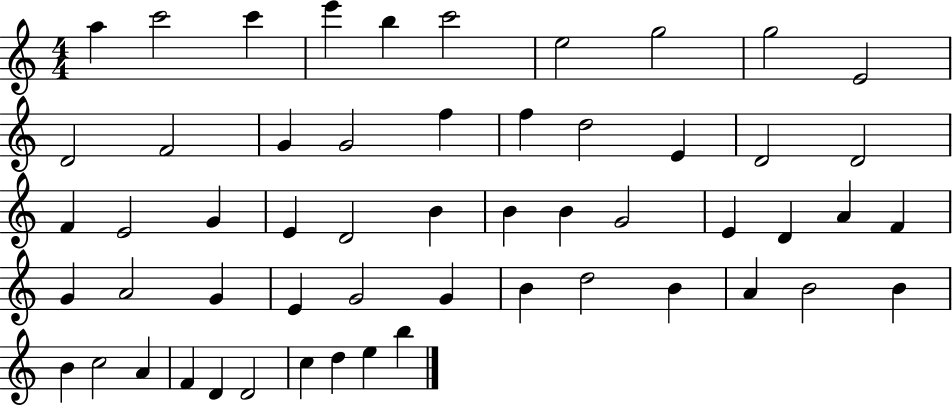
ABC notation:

X:1
T:
M:4/4
L:1/8
K:C
a2 c'4 c'2 | e'2 b2 c'4 | e4 g4 | g4 E4 |
D4 F4 | G2 G4 f2 | f2 d4 E2 | D4 D4 |
F2 E4 G2 | E2 D4 B2 | B2 B2 G4 | E2 D2 A2 F2 |
G2 A4 G2 | E2 G4 G2 | B2 d4 B2 | A2 B4 B2 |
B2 c4 A2 | F2 D2 D4 | c2 d2 e2 b2 |]